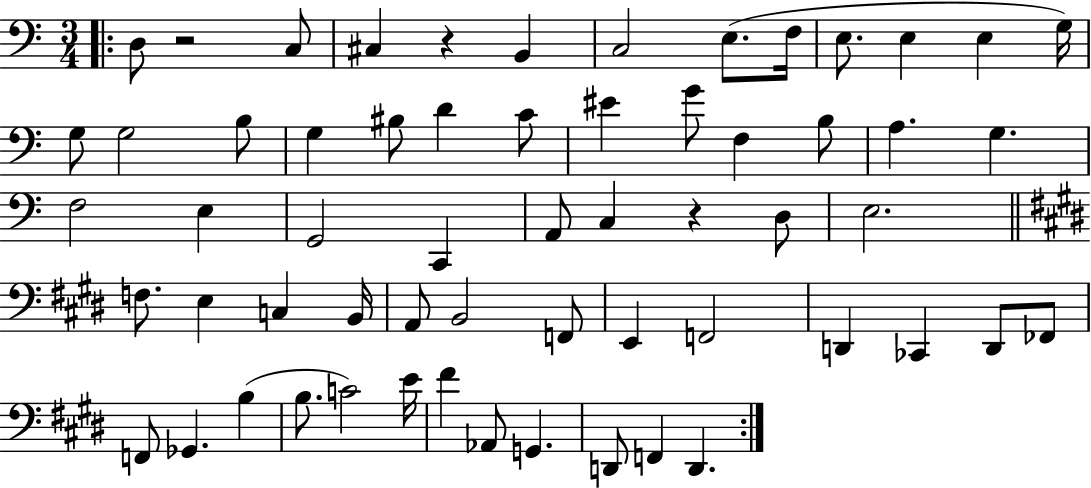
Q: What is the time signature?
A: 3/4